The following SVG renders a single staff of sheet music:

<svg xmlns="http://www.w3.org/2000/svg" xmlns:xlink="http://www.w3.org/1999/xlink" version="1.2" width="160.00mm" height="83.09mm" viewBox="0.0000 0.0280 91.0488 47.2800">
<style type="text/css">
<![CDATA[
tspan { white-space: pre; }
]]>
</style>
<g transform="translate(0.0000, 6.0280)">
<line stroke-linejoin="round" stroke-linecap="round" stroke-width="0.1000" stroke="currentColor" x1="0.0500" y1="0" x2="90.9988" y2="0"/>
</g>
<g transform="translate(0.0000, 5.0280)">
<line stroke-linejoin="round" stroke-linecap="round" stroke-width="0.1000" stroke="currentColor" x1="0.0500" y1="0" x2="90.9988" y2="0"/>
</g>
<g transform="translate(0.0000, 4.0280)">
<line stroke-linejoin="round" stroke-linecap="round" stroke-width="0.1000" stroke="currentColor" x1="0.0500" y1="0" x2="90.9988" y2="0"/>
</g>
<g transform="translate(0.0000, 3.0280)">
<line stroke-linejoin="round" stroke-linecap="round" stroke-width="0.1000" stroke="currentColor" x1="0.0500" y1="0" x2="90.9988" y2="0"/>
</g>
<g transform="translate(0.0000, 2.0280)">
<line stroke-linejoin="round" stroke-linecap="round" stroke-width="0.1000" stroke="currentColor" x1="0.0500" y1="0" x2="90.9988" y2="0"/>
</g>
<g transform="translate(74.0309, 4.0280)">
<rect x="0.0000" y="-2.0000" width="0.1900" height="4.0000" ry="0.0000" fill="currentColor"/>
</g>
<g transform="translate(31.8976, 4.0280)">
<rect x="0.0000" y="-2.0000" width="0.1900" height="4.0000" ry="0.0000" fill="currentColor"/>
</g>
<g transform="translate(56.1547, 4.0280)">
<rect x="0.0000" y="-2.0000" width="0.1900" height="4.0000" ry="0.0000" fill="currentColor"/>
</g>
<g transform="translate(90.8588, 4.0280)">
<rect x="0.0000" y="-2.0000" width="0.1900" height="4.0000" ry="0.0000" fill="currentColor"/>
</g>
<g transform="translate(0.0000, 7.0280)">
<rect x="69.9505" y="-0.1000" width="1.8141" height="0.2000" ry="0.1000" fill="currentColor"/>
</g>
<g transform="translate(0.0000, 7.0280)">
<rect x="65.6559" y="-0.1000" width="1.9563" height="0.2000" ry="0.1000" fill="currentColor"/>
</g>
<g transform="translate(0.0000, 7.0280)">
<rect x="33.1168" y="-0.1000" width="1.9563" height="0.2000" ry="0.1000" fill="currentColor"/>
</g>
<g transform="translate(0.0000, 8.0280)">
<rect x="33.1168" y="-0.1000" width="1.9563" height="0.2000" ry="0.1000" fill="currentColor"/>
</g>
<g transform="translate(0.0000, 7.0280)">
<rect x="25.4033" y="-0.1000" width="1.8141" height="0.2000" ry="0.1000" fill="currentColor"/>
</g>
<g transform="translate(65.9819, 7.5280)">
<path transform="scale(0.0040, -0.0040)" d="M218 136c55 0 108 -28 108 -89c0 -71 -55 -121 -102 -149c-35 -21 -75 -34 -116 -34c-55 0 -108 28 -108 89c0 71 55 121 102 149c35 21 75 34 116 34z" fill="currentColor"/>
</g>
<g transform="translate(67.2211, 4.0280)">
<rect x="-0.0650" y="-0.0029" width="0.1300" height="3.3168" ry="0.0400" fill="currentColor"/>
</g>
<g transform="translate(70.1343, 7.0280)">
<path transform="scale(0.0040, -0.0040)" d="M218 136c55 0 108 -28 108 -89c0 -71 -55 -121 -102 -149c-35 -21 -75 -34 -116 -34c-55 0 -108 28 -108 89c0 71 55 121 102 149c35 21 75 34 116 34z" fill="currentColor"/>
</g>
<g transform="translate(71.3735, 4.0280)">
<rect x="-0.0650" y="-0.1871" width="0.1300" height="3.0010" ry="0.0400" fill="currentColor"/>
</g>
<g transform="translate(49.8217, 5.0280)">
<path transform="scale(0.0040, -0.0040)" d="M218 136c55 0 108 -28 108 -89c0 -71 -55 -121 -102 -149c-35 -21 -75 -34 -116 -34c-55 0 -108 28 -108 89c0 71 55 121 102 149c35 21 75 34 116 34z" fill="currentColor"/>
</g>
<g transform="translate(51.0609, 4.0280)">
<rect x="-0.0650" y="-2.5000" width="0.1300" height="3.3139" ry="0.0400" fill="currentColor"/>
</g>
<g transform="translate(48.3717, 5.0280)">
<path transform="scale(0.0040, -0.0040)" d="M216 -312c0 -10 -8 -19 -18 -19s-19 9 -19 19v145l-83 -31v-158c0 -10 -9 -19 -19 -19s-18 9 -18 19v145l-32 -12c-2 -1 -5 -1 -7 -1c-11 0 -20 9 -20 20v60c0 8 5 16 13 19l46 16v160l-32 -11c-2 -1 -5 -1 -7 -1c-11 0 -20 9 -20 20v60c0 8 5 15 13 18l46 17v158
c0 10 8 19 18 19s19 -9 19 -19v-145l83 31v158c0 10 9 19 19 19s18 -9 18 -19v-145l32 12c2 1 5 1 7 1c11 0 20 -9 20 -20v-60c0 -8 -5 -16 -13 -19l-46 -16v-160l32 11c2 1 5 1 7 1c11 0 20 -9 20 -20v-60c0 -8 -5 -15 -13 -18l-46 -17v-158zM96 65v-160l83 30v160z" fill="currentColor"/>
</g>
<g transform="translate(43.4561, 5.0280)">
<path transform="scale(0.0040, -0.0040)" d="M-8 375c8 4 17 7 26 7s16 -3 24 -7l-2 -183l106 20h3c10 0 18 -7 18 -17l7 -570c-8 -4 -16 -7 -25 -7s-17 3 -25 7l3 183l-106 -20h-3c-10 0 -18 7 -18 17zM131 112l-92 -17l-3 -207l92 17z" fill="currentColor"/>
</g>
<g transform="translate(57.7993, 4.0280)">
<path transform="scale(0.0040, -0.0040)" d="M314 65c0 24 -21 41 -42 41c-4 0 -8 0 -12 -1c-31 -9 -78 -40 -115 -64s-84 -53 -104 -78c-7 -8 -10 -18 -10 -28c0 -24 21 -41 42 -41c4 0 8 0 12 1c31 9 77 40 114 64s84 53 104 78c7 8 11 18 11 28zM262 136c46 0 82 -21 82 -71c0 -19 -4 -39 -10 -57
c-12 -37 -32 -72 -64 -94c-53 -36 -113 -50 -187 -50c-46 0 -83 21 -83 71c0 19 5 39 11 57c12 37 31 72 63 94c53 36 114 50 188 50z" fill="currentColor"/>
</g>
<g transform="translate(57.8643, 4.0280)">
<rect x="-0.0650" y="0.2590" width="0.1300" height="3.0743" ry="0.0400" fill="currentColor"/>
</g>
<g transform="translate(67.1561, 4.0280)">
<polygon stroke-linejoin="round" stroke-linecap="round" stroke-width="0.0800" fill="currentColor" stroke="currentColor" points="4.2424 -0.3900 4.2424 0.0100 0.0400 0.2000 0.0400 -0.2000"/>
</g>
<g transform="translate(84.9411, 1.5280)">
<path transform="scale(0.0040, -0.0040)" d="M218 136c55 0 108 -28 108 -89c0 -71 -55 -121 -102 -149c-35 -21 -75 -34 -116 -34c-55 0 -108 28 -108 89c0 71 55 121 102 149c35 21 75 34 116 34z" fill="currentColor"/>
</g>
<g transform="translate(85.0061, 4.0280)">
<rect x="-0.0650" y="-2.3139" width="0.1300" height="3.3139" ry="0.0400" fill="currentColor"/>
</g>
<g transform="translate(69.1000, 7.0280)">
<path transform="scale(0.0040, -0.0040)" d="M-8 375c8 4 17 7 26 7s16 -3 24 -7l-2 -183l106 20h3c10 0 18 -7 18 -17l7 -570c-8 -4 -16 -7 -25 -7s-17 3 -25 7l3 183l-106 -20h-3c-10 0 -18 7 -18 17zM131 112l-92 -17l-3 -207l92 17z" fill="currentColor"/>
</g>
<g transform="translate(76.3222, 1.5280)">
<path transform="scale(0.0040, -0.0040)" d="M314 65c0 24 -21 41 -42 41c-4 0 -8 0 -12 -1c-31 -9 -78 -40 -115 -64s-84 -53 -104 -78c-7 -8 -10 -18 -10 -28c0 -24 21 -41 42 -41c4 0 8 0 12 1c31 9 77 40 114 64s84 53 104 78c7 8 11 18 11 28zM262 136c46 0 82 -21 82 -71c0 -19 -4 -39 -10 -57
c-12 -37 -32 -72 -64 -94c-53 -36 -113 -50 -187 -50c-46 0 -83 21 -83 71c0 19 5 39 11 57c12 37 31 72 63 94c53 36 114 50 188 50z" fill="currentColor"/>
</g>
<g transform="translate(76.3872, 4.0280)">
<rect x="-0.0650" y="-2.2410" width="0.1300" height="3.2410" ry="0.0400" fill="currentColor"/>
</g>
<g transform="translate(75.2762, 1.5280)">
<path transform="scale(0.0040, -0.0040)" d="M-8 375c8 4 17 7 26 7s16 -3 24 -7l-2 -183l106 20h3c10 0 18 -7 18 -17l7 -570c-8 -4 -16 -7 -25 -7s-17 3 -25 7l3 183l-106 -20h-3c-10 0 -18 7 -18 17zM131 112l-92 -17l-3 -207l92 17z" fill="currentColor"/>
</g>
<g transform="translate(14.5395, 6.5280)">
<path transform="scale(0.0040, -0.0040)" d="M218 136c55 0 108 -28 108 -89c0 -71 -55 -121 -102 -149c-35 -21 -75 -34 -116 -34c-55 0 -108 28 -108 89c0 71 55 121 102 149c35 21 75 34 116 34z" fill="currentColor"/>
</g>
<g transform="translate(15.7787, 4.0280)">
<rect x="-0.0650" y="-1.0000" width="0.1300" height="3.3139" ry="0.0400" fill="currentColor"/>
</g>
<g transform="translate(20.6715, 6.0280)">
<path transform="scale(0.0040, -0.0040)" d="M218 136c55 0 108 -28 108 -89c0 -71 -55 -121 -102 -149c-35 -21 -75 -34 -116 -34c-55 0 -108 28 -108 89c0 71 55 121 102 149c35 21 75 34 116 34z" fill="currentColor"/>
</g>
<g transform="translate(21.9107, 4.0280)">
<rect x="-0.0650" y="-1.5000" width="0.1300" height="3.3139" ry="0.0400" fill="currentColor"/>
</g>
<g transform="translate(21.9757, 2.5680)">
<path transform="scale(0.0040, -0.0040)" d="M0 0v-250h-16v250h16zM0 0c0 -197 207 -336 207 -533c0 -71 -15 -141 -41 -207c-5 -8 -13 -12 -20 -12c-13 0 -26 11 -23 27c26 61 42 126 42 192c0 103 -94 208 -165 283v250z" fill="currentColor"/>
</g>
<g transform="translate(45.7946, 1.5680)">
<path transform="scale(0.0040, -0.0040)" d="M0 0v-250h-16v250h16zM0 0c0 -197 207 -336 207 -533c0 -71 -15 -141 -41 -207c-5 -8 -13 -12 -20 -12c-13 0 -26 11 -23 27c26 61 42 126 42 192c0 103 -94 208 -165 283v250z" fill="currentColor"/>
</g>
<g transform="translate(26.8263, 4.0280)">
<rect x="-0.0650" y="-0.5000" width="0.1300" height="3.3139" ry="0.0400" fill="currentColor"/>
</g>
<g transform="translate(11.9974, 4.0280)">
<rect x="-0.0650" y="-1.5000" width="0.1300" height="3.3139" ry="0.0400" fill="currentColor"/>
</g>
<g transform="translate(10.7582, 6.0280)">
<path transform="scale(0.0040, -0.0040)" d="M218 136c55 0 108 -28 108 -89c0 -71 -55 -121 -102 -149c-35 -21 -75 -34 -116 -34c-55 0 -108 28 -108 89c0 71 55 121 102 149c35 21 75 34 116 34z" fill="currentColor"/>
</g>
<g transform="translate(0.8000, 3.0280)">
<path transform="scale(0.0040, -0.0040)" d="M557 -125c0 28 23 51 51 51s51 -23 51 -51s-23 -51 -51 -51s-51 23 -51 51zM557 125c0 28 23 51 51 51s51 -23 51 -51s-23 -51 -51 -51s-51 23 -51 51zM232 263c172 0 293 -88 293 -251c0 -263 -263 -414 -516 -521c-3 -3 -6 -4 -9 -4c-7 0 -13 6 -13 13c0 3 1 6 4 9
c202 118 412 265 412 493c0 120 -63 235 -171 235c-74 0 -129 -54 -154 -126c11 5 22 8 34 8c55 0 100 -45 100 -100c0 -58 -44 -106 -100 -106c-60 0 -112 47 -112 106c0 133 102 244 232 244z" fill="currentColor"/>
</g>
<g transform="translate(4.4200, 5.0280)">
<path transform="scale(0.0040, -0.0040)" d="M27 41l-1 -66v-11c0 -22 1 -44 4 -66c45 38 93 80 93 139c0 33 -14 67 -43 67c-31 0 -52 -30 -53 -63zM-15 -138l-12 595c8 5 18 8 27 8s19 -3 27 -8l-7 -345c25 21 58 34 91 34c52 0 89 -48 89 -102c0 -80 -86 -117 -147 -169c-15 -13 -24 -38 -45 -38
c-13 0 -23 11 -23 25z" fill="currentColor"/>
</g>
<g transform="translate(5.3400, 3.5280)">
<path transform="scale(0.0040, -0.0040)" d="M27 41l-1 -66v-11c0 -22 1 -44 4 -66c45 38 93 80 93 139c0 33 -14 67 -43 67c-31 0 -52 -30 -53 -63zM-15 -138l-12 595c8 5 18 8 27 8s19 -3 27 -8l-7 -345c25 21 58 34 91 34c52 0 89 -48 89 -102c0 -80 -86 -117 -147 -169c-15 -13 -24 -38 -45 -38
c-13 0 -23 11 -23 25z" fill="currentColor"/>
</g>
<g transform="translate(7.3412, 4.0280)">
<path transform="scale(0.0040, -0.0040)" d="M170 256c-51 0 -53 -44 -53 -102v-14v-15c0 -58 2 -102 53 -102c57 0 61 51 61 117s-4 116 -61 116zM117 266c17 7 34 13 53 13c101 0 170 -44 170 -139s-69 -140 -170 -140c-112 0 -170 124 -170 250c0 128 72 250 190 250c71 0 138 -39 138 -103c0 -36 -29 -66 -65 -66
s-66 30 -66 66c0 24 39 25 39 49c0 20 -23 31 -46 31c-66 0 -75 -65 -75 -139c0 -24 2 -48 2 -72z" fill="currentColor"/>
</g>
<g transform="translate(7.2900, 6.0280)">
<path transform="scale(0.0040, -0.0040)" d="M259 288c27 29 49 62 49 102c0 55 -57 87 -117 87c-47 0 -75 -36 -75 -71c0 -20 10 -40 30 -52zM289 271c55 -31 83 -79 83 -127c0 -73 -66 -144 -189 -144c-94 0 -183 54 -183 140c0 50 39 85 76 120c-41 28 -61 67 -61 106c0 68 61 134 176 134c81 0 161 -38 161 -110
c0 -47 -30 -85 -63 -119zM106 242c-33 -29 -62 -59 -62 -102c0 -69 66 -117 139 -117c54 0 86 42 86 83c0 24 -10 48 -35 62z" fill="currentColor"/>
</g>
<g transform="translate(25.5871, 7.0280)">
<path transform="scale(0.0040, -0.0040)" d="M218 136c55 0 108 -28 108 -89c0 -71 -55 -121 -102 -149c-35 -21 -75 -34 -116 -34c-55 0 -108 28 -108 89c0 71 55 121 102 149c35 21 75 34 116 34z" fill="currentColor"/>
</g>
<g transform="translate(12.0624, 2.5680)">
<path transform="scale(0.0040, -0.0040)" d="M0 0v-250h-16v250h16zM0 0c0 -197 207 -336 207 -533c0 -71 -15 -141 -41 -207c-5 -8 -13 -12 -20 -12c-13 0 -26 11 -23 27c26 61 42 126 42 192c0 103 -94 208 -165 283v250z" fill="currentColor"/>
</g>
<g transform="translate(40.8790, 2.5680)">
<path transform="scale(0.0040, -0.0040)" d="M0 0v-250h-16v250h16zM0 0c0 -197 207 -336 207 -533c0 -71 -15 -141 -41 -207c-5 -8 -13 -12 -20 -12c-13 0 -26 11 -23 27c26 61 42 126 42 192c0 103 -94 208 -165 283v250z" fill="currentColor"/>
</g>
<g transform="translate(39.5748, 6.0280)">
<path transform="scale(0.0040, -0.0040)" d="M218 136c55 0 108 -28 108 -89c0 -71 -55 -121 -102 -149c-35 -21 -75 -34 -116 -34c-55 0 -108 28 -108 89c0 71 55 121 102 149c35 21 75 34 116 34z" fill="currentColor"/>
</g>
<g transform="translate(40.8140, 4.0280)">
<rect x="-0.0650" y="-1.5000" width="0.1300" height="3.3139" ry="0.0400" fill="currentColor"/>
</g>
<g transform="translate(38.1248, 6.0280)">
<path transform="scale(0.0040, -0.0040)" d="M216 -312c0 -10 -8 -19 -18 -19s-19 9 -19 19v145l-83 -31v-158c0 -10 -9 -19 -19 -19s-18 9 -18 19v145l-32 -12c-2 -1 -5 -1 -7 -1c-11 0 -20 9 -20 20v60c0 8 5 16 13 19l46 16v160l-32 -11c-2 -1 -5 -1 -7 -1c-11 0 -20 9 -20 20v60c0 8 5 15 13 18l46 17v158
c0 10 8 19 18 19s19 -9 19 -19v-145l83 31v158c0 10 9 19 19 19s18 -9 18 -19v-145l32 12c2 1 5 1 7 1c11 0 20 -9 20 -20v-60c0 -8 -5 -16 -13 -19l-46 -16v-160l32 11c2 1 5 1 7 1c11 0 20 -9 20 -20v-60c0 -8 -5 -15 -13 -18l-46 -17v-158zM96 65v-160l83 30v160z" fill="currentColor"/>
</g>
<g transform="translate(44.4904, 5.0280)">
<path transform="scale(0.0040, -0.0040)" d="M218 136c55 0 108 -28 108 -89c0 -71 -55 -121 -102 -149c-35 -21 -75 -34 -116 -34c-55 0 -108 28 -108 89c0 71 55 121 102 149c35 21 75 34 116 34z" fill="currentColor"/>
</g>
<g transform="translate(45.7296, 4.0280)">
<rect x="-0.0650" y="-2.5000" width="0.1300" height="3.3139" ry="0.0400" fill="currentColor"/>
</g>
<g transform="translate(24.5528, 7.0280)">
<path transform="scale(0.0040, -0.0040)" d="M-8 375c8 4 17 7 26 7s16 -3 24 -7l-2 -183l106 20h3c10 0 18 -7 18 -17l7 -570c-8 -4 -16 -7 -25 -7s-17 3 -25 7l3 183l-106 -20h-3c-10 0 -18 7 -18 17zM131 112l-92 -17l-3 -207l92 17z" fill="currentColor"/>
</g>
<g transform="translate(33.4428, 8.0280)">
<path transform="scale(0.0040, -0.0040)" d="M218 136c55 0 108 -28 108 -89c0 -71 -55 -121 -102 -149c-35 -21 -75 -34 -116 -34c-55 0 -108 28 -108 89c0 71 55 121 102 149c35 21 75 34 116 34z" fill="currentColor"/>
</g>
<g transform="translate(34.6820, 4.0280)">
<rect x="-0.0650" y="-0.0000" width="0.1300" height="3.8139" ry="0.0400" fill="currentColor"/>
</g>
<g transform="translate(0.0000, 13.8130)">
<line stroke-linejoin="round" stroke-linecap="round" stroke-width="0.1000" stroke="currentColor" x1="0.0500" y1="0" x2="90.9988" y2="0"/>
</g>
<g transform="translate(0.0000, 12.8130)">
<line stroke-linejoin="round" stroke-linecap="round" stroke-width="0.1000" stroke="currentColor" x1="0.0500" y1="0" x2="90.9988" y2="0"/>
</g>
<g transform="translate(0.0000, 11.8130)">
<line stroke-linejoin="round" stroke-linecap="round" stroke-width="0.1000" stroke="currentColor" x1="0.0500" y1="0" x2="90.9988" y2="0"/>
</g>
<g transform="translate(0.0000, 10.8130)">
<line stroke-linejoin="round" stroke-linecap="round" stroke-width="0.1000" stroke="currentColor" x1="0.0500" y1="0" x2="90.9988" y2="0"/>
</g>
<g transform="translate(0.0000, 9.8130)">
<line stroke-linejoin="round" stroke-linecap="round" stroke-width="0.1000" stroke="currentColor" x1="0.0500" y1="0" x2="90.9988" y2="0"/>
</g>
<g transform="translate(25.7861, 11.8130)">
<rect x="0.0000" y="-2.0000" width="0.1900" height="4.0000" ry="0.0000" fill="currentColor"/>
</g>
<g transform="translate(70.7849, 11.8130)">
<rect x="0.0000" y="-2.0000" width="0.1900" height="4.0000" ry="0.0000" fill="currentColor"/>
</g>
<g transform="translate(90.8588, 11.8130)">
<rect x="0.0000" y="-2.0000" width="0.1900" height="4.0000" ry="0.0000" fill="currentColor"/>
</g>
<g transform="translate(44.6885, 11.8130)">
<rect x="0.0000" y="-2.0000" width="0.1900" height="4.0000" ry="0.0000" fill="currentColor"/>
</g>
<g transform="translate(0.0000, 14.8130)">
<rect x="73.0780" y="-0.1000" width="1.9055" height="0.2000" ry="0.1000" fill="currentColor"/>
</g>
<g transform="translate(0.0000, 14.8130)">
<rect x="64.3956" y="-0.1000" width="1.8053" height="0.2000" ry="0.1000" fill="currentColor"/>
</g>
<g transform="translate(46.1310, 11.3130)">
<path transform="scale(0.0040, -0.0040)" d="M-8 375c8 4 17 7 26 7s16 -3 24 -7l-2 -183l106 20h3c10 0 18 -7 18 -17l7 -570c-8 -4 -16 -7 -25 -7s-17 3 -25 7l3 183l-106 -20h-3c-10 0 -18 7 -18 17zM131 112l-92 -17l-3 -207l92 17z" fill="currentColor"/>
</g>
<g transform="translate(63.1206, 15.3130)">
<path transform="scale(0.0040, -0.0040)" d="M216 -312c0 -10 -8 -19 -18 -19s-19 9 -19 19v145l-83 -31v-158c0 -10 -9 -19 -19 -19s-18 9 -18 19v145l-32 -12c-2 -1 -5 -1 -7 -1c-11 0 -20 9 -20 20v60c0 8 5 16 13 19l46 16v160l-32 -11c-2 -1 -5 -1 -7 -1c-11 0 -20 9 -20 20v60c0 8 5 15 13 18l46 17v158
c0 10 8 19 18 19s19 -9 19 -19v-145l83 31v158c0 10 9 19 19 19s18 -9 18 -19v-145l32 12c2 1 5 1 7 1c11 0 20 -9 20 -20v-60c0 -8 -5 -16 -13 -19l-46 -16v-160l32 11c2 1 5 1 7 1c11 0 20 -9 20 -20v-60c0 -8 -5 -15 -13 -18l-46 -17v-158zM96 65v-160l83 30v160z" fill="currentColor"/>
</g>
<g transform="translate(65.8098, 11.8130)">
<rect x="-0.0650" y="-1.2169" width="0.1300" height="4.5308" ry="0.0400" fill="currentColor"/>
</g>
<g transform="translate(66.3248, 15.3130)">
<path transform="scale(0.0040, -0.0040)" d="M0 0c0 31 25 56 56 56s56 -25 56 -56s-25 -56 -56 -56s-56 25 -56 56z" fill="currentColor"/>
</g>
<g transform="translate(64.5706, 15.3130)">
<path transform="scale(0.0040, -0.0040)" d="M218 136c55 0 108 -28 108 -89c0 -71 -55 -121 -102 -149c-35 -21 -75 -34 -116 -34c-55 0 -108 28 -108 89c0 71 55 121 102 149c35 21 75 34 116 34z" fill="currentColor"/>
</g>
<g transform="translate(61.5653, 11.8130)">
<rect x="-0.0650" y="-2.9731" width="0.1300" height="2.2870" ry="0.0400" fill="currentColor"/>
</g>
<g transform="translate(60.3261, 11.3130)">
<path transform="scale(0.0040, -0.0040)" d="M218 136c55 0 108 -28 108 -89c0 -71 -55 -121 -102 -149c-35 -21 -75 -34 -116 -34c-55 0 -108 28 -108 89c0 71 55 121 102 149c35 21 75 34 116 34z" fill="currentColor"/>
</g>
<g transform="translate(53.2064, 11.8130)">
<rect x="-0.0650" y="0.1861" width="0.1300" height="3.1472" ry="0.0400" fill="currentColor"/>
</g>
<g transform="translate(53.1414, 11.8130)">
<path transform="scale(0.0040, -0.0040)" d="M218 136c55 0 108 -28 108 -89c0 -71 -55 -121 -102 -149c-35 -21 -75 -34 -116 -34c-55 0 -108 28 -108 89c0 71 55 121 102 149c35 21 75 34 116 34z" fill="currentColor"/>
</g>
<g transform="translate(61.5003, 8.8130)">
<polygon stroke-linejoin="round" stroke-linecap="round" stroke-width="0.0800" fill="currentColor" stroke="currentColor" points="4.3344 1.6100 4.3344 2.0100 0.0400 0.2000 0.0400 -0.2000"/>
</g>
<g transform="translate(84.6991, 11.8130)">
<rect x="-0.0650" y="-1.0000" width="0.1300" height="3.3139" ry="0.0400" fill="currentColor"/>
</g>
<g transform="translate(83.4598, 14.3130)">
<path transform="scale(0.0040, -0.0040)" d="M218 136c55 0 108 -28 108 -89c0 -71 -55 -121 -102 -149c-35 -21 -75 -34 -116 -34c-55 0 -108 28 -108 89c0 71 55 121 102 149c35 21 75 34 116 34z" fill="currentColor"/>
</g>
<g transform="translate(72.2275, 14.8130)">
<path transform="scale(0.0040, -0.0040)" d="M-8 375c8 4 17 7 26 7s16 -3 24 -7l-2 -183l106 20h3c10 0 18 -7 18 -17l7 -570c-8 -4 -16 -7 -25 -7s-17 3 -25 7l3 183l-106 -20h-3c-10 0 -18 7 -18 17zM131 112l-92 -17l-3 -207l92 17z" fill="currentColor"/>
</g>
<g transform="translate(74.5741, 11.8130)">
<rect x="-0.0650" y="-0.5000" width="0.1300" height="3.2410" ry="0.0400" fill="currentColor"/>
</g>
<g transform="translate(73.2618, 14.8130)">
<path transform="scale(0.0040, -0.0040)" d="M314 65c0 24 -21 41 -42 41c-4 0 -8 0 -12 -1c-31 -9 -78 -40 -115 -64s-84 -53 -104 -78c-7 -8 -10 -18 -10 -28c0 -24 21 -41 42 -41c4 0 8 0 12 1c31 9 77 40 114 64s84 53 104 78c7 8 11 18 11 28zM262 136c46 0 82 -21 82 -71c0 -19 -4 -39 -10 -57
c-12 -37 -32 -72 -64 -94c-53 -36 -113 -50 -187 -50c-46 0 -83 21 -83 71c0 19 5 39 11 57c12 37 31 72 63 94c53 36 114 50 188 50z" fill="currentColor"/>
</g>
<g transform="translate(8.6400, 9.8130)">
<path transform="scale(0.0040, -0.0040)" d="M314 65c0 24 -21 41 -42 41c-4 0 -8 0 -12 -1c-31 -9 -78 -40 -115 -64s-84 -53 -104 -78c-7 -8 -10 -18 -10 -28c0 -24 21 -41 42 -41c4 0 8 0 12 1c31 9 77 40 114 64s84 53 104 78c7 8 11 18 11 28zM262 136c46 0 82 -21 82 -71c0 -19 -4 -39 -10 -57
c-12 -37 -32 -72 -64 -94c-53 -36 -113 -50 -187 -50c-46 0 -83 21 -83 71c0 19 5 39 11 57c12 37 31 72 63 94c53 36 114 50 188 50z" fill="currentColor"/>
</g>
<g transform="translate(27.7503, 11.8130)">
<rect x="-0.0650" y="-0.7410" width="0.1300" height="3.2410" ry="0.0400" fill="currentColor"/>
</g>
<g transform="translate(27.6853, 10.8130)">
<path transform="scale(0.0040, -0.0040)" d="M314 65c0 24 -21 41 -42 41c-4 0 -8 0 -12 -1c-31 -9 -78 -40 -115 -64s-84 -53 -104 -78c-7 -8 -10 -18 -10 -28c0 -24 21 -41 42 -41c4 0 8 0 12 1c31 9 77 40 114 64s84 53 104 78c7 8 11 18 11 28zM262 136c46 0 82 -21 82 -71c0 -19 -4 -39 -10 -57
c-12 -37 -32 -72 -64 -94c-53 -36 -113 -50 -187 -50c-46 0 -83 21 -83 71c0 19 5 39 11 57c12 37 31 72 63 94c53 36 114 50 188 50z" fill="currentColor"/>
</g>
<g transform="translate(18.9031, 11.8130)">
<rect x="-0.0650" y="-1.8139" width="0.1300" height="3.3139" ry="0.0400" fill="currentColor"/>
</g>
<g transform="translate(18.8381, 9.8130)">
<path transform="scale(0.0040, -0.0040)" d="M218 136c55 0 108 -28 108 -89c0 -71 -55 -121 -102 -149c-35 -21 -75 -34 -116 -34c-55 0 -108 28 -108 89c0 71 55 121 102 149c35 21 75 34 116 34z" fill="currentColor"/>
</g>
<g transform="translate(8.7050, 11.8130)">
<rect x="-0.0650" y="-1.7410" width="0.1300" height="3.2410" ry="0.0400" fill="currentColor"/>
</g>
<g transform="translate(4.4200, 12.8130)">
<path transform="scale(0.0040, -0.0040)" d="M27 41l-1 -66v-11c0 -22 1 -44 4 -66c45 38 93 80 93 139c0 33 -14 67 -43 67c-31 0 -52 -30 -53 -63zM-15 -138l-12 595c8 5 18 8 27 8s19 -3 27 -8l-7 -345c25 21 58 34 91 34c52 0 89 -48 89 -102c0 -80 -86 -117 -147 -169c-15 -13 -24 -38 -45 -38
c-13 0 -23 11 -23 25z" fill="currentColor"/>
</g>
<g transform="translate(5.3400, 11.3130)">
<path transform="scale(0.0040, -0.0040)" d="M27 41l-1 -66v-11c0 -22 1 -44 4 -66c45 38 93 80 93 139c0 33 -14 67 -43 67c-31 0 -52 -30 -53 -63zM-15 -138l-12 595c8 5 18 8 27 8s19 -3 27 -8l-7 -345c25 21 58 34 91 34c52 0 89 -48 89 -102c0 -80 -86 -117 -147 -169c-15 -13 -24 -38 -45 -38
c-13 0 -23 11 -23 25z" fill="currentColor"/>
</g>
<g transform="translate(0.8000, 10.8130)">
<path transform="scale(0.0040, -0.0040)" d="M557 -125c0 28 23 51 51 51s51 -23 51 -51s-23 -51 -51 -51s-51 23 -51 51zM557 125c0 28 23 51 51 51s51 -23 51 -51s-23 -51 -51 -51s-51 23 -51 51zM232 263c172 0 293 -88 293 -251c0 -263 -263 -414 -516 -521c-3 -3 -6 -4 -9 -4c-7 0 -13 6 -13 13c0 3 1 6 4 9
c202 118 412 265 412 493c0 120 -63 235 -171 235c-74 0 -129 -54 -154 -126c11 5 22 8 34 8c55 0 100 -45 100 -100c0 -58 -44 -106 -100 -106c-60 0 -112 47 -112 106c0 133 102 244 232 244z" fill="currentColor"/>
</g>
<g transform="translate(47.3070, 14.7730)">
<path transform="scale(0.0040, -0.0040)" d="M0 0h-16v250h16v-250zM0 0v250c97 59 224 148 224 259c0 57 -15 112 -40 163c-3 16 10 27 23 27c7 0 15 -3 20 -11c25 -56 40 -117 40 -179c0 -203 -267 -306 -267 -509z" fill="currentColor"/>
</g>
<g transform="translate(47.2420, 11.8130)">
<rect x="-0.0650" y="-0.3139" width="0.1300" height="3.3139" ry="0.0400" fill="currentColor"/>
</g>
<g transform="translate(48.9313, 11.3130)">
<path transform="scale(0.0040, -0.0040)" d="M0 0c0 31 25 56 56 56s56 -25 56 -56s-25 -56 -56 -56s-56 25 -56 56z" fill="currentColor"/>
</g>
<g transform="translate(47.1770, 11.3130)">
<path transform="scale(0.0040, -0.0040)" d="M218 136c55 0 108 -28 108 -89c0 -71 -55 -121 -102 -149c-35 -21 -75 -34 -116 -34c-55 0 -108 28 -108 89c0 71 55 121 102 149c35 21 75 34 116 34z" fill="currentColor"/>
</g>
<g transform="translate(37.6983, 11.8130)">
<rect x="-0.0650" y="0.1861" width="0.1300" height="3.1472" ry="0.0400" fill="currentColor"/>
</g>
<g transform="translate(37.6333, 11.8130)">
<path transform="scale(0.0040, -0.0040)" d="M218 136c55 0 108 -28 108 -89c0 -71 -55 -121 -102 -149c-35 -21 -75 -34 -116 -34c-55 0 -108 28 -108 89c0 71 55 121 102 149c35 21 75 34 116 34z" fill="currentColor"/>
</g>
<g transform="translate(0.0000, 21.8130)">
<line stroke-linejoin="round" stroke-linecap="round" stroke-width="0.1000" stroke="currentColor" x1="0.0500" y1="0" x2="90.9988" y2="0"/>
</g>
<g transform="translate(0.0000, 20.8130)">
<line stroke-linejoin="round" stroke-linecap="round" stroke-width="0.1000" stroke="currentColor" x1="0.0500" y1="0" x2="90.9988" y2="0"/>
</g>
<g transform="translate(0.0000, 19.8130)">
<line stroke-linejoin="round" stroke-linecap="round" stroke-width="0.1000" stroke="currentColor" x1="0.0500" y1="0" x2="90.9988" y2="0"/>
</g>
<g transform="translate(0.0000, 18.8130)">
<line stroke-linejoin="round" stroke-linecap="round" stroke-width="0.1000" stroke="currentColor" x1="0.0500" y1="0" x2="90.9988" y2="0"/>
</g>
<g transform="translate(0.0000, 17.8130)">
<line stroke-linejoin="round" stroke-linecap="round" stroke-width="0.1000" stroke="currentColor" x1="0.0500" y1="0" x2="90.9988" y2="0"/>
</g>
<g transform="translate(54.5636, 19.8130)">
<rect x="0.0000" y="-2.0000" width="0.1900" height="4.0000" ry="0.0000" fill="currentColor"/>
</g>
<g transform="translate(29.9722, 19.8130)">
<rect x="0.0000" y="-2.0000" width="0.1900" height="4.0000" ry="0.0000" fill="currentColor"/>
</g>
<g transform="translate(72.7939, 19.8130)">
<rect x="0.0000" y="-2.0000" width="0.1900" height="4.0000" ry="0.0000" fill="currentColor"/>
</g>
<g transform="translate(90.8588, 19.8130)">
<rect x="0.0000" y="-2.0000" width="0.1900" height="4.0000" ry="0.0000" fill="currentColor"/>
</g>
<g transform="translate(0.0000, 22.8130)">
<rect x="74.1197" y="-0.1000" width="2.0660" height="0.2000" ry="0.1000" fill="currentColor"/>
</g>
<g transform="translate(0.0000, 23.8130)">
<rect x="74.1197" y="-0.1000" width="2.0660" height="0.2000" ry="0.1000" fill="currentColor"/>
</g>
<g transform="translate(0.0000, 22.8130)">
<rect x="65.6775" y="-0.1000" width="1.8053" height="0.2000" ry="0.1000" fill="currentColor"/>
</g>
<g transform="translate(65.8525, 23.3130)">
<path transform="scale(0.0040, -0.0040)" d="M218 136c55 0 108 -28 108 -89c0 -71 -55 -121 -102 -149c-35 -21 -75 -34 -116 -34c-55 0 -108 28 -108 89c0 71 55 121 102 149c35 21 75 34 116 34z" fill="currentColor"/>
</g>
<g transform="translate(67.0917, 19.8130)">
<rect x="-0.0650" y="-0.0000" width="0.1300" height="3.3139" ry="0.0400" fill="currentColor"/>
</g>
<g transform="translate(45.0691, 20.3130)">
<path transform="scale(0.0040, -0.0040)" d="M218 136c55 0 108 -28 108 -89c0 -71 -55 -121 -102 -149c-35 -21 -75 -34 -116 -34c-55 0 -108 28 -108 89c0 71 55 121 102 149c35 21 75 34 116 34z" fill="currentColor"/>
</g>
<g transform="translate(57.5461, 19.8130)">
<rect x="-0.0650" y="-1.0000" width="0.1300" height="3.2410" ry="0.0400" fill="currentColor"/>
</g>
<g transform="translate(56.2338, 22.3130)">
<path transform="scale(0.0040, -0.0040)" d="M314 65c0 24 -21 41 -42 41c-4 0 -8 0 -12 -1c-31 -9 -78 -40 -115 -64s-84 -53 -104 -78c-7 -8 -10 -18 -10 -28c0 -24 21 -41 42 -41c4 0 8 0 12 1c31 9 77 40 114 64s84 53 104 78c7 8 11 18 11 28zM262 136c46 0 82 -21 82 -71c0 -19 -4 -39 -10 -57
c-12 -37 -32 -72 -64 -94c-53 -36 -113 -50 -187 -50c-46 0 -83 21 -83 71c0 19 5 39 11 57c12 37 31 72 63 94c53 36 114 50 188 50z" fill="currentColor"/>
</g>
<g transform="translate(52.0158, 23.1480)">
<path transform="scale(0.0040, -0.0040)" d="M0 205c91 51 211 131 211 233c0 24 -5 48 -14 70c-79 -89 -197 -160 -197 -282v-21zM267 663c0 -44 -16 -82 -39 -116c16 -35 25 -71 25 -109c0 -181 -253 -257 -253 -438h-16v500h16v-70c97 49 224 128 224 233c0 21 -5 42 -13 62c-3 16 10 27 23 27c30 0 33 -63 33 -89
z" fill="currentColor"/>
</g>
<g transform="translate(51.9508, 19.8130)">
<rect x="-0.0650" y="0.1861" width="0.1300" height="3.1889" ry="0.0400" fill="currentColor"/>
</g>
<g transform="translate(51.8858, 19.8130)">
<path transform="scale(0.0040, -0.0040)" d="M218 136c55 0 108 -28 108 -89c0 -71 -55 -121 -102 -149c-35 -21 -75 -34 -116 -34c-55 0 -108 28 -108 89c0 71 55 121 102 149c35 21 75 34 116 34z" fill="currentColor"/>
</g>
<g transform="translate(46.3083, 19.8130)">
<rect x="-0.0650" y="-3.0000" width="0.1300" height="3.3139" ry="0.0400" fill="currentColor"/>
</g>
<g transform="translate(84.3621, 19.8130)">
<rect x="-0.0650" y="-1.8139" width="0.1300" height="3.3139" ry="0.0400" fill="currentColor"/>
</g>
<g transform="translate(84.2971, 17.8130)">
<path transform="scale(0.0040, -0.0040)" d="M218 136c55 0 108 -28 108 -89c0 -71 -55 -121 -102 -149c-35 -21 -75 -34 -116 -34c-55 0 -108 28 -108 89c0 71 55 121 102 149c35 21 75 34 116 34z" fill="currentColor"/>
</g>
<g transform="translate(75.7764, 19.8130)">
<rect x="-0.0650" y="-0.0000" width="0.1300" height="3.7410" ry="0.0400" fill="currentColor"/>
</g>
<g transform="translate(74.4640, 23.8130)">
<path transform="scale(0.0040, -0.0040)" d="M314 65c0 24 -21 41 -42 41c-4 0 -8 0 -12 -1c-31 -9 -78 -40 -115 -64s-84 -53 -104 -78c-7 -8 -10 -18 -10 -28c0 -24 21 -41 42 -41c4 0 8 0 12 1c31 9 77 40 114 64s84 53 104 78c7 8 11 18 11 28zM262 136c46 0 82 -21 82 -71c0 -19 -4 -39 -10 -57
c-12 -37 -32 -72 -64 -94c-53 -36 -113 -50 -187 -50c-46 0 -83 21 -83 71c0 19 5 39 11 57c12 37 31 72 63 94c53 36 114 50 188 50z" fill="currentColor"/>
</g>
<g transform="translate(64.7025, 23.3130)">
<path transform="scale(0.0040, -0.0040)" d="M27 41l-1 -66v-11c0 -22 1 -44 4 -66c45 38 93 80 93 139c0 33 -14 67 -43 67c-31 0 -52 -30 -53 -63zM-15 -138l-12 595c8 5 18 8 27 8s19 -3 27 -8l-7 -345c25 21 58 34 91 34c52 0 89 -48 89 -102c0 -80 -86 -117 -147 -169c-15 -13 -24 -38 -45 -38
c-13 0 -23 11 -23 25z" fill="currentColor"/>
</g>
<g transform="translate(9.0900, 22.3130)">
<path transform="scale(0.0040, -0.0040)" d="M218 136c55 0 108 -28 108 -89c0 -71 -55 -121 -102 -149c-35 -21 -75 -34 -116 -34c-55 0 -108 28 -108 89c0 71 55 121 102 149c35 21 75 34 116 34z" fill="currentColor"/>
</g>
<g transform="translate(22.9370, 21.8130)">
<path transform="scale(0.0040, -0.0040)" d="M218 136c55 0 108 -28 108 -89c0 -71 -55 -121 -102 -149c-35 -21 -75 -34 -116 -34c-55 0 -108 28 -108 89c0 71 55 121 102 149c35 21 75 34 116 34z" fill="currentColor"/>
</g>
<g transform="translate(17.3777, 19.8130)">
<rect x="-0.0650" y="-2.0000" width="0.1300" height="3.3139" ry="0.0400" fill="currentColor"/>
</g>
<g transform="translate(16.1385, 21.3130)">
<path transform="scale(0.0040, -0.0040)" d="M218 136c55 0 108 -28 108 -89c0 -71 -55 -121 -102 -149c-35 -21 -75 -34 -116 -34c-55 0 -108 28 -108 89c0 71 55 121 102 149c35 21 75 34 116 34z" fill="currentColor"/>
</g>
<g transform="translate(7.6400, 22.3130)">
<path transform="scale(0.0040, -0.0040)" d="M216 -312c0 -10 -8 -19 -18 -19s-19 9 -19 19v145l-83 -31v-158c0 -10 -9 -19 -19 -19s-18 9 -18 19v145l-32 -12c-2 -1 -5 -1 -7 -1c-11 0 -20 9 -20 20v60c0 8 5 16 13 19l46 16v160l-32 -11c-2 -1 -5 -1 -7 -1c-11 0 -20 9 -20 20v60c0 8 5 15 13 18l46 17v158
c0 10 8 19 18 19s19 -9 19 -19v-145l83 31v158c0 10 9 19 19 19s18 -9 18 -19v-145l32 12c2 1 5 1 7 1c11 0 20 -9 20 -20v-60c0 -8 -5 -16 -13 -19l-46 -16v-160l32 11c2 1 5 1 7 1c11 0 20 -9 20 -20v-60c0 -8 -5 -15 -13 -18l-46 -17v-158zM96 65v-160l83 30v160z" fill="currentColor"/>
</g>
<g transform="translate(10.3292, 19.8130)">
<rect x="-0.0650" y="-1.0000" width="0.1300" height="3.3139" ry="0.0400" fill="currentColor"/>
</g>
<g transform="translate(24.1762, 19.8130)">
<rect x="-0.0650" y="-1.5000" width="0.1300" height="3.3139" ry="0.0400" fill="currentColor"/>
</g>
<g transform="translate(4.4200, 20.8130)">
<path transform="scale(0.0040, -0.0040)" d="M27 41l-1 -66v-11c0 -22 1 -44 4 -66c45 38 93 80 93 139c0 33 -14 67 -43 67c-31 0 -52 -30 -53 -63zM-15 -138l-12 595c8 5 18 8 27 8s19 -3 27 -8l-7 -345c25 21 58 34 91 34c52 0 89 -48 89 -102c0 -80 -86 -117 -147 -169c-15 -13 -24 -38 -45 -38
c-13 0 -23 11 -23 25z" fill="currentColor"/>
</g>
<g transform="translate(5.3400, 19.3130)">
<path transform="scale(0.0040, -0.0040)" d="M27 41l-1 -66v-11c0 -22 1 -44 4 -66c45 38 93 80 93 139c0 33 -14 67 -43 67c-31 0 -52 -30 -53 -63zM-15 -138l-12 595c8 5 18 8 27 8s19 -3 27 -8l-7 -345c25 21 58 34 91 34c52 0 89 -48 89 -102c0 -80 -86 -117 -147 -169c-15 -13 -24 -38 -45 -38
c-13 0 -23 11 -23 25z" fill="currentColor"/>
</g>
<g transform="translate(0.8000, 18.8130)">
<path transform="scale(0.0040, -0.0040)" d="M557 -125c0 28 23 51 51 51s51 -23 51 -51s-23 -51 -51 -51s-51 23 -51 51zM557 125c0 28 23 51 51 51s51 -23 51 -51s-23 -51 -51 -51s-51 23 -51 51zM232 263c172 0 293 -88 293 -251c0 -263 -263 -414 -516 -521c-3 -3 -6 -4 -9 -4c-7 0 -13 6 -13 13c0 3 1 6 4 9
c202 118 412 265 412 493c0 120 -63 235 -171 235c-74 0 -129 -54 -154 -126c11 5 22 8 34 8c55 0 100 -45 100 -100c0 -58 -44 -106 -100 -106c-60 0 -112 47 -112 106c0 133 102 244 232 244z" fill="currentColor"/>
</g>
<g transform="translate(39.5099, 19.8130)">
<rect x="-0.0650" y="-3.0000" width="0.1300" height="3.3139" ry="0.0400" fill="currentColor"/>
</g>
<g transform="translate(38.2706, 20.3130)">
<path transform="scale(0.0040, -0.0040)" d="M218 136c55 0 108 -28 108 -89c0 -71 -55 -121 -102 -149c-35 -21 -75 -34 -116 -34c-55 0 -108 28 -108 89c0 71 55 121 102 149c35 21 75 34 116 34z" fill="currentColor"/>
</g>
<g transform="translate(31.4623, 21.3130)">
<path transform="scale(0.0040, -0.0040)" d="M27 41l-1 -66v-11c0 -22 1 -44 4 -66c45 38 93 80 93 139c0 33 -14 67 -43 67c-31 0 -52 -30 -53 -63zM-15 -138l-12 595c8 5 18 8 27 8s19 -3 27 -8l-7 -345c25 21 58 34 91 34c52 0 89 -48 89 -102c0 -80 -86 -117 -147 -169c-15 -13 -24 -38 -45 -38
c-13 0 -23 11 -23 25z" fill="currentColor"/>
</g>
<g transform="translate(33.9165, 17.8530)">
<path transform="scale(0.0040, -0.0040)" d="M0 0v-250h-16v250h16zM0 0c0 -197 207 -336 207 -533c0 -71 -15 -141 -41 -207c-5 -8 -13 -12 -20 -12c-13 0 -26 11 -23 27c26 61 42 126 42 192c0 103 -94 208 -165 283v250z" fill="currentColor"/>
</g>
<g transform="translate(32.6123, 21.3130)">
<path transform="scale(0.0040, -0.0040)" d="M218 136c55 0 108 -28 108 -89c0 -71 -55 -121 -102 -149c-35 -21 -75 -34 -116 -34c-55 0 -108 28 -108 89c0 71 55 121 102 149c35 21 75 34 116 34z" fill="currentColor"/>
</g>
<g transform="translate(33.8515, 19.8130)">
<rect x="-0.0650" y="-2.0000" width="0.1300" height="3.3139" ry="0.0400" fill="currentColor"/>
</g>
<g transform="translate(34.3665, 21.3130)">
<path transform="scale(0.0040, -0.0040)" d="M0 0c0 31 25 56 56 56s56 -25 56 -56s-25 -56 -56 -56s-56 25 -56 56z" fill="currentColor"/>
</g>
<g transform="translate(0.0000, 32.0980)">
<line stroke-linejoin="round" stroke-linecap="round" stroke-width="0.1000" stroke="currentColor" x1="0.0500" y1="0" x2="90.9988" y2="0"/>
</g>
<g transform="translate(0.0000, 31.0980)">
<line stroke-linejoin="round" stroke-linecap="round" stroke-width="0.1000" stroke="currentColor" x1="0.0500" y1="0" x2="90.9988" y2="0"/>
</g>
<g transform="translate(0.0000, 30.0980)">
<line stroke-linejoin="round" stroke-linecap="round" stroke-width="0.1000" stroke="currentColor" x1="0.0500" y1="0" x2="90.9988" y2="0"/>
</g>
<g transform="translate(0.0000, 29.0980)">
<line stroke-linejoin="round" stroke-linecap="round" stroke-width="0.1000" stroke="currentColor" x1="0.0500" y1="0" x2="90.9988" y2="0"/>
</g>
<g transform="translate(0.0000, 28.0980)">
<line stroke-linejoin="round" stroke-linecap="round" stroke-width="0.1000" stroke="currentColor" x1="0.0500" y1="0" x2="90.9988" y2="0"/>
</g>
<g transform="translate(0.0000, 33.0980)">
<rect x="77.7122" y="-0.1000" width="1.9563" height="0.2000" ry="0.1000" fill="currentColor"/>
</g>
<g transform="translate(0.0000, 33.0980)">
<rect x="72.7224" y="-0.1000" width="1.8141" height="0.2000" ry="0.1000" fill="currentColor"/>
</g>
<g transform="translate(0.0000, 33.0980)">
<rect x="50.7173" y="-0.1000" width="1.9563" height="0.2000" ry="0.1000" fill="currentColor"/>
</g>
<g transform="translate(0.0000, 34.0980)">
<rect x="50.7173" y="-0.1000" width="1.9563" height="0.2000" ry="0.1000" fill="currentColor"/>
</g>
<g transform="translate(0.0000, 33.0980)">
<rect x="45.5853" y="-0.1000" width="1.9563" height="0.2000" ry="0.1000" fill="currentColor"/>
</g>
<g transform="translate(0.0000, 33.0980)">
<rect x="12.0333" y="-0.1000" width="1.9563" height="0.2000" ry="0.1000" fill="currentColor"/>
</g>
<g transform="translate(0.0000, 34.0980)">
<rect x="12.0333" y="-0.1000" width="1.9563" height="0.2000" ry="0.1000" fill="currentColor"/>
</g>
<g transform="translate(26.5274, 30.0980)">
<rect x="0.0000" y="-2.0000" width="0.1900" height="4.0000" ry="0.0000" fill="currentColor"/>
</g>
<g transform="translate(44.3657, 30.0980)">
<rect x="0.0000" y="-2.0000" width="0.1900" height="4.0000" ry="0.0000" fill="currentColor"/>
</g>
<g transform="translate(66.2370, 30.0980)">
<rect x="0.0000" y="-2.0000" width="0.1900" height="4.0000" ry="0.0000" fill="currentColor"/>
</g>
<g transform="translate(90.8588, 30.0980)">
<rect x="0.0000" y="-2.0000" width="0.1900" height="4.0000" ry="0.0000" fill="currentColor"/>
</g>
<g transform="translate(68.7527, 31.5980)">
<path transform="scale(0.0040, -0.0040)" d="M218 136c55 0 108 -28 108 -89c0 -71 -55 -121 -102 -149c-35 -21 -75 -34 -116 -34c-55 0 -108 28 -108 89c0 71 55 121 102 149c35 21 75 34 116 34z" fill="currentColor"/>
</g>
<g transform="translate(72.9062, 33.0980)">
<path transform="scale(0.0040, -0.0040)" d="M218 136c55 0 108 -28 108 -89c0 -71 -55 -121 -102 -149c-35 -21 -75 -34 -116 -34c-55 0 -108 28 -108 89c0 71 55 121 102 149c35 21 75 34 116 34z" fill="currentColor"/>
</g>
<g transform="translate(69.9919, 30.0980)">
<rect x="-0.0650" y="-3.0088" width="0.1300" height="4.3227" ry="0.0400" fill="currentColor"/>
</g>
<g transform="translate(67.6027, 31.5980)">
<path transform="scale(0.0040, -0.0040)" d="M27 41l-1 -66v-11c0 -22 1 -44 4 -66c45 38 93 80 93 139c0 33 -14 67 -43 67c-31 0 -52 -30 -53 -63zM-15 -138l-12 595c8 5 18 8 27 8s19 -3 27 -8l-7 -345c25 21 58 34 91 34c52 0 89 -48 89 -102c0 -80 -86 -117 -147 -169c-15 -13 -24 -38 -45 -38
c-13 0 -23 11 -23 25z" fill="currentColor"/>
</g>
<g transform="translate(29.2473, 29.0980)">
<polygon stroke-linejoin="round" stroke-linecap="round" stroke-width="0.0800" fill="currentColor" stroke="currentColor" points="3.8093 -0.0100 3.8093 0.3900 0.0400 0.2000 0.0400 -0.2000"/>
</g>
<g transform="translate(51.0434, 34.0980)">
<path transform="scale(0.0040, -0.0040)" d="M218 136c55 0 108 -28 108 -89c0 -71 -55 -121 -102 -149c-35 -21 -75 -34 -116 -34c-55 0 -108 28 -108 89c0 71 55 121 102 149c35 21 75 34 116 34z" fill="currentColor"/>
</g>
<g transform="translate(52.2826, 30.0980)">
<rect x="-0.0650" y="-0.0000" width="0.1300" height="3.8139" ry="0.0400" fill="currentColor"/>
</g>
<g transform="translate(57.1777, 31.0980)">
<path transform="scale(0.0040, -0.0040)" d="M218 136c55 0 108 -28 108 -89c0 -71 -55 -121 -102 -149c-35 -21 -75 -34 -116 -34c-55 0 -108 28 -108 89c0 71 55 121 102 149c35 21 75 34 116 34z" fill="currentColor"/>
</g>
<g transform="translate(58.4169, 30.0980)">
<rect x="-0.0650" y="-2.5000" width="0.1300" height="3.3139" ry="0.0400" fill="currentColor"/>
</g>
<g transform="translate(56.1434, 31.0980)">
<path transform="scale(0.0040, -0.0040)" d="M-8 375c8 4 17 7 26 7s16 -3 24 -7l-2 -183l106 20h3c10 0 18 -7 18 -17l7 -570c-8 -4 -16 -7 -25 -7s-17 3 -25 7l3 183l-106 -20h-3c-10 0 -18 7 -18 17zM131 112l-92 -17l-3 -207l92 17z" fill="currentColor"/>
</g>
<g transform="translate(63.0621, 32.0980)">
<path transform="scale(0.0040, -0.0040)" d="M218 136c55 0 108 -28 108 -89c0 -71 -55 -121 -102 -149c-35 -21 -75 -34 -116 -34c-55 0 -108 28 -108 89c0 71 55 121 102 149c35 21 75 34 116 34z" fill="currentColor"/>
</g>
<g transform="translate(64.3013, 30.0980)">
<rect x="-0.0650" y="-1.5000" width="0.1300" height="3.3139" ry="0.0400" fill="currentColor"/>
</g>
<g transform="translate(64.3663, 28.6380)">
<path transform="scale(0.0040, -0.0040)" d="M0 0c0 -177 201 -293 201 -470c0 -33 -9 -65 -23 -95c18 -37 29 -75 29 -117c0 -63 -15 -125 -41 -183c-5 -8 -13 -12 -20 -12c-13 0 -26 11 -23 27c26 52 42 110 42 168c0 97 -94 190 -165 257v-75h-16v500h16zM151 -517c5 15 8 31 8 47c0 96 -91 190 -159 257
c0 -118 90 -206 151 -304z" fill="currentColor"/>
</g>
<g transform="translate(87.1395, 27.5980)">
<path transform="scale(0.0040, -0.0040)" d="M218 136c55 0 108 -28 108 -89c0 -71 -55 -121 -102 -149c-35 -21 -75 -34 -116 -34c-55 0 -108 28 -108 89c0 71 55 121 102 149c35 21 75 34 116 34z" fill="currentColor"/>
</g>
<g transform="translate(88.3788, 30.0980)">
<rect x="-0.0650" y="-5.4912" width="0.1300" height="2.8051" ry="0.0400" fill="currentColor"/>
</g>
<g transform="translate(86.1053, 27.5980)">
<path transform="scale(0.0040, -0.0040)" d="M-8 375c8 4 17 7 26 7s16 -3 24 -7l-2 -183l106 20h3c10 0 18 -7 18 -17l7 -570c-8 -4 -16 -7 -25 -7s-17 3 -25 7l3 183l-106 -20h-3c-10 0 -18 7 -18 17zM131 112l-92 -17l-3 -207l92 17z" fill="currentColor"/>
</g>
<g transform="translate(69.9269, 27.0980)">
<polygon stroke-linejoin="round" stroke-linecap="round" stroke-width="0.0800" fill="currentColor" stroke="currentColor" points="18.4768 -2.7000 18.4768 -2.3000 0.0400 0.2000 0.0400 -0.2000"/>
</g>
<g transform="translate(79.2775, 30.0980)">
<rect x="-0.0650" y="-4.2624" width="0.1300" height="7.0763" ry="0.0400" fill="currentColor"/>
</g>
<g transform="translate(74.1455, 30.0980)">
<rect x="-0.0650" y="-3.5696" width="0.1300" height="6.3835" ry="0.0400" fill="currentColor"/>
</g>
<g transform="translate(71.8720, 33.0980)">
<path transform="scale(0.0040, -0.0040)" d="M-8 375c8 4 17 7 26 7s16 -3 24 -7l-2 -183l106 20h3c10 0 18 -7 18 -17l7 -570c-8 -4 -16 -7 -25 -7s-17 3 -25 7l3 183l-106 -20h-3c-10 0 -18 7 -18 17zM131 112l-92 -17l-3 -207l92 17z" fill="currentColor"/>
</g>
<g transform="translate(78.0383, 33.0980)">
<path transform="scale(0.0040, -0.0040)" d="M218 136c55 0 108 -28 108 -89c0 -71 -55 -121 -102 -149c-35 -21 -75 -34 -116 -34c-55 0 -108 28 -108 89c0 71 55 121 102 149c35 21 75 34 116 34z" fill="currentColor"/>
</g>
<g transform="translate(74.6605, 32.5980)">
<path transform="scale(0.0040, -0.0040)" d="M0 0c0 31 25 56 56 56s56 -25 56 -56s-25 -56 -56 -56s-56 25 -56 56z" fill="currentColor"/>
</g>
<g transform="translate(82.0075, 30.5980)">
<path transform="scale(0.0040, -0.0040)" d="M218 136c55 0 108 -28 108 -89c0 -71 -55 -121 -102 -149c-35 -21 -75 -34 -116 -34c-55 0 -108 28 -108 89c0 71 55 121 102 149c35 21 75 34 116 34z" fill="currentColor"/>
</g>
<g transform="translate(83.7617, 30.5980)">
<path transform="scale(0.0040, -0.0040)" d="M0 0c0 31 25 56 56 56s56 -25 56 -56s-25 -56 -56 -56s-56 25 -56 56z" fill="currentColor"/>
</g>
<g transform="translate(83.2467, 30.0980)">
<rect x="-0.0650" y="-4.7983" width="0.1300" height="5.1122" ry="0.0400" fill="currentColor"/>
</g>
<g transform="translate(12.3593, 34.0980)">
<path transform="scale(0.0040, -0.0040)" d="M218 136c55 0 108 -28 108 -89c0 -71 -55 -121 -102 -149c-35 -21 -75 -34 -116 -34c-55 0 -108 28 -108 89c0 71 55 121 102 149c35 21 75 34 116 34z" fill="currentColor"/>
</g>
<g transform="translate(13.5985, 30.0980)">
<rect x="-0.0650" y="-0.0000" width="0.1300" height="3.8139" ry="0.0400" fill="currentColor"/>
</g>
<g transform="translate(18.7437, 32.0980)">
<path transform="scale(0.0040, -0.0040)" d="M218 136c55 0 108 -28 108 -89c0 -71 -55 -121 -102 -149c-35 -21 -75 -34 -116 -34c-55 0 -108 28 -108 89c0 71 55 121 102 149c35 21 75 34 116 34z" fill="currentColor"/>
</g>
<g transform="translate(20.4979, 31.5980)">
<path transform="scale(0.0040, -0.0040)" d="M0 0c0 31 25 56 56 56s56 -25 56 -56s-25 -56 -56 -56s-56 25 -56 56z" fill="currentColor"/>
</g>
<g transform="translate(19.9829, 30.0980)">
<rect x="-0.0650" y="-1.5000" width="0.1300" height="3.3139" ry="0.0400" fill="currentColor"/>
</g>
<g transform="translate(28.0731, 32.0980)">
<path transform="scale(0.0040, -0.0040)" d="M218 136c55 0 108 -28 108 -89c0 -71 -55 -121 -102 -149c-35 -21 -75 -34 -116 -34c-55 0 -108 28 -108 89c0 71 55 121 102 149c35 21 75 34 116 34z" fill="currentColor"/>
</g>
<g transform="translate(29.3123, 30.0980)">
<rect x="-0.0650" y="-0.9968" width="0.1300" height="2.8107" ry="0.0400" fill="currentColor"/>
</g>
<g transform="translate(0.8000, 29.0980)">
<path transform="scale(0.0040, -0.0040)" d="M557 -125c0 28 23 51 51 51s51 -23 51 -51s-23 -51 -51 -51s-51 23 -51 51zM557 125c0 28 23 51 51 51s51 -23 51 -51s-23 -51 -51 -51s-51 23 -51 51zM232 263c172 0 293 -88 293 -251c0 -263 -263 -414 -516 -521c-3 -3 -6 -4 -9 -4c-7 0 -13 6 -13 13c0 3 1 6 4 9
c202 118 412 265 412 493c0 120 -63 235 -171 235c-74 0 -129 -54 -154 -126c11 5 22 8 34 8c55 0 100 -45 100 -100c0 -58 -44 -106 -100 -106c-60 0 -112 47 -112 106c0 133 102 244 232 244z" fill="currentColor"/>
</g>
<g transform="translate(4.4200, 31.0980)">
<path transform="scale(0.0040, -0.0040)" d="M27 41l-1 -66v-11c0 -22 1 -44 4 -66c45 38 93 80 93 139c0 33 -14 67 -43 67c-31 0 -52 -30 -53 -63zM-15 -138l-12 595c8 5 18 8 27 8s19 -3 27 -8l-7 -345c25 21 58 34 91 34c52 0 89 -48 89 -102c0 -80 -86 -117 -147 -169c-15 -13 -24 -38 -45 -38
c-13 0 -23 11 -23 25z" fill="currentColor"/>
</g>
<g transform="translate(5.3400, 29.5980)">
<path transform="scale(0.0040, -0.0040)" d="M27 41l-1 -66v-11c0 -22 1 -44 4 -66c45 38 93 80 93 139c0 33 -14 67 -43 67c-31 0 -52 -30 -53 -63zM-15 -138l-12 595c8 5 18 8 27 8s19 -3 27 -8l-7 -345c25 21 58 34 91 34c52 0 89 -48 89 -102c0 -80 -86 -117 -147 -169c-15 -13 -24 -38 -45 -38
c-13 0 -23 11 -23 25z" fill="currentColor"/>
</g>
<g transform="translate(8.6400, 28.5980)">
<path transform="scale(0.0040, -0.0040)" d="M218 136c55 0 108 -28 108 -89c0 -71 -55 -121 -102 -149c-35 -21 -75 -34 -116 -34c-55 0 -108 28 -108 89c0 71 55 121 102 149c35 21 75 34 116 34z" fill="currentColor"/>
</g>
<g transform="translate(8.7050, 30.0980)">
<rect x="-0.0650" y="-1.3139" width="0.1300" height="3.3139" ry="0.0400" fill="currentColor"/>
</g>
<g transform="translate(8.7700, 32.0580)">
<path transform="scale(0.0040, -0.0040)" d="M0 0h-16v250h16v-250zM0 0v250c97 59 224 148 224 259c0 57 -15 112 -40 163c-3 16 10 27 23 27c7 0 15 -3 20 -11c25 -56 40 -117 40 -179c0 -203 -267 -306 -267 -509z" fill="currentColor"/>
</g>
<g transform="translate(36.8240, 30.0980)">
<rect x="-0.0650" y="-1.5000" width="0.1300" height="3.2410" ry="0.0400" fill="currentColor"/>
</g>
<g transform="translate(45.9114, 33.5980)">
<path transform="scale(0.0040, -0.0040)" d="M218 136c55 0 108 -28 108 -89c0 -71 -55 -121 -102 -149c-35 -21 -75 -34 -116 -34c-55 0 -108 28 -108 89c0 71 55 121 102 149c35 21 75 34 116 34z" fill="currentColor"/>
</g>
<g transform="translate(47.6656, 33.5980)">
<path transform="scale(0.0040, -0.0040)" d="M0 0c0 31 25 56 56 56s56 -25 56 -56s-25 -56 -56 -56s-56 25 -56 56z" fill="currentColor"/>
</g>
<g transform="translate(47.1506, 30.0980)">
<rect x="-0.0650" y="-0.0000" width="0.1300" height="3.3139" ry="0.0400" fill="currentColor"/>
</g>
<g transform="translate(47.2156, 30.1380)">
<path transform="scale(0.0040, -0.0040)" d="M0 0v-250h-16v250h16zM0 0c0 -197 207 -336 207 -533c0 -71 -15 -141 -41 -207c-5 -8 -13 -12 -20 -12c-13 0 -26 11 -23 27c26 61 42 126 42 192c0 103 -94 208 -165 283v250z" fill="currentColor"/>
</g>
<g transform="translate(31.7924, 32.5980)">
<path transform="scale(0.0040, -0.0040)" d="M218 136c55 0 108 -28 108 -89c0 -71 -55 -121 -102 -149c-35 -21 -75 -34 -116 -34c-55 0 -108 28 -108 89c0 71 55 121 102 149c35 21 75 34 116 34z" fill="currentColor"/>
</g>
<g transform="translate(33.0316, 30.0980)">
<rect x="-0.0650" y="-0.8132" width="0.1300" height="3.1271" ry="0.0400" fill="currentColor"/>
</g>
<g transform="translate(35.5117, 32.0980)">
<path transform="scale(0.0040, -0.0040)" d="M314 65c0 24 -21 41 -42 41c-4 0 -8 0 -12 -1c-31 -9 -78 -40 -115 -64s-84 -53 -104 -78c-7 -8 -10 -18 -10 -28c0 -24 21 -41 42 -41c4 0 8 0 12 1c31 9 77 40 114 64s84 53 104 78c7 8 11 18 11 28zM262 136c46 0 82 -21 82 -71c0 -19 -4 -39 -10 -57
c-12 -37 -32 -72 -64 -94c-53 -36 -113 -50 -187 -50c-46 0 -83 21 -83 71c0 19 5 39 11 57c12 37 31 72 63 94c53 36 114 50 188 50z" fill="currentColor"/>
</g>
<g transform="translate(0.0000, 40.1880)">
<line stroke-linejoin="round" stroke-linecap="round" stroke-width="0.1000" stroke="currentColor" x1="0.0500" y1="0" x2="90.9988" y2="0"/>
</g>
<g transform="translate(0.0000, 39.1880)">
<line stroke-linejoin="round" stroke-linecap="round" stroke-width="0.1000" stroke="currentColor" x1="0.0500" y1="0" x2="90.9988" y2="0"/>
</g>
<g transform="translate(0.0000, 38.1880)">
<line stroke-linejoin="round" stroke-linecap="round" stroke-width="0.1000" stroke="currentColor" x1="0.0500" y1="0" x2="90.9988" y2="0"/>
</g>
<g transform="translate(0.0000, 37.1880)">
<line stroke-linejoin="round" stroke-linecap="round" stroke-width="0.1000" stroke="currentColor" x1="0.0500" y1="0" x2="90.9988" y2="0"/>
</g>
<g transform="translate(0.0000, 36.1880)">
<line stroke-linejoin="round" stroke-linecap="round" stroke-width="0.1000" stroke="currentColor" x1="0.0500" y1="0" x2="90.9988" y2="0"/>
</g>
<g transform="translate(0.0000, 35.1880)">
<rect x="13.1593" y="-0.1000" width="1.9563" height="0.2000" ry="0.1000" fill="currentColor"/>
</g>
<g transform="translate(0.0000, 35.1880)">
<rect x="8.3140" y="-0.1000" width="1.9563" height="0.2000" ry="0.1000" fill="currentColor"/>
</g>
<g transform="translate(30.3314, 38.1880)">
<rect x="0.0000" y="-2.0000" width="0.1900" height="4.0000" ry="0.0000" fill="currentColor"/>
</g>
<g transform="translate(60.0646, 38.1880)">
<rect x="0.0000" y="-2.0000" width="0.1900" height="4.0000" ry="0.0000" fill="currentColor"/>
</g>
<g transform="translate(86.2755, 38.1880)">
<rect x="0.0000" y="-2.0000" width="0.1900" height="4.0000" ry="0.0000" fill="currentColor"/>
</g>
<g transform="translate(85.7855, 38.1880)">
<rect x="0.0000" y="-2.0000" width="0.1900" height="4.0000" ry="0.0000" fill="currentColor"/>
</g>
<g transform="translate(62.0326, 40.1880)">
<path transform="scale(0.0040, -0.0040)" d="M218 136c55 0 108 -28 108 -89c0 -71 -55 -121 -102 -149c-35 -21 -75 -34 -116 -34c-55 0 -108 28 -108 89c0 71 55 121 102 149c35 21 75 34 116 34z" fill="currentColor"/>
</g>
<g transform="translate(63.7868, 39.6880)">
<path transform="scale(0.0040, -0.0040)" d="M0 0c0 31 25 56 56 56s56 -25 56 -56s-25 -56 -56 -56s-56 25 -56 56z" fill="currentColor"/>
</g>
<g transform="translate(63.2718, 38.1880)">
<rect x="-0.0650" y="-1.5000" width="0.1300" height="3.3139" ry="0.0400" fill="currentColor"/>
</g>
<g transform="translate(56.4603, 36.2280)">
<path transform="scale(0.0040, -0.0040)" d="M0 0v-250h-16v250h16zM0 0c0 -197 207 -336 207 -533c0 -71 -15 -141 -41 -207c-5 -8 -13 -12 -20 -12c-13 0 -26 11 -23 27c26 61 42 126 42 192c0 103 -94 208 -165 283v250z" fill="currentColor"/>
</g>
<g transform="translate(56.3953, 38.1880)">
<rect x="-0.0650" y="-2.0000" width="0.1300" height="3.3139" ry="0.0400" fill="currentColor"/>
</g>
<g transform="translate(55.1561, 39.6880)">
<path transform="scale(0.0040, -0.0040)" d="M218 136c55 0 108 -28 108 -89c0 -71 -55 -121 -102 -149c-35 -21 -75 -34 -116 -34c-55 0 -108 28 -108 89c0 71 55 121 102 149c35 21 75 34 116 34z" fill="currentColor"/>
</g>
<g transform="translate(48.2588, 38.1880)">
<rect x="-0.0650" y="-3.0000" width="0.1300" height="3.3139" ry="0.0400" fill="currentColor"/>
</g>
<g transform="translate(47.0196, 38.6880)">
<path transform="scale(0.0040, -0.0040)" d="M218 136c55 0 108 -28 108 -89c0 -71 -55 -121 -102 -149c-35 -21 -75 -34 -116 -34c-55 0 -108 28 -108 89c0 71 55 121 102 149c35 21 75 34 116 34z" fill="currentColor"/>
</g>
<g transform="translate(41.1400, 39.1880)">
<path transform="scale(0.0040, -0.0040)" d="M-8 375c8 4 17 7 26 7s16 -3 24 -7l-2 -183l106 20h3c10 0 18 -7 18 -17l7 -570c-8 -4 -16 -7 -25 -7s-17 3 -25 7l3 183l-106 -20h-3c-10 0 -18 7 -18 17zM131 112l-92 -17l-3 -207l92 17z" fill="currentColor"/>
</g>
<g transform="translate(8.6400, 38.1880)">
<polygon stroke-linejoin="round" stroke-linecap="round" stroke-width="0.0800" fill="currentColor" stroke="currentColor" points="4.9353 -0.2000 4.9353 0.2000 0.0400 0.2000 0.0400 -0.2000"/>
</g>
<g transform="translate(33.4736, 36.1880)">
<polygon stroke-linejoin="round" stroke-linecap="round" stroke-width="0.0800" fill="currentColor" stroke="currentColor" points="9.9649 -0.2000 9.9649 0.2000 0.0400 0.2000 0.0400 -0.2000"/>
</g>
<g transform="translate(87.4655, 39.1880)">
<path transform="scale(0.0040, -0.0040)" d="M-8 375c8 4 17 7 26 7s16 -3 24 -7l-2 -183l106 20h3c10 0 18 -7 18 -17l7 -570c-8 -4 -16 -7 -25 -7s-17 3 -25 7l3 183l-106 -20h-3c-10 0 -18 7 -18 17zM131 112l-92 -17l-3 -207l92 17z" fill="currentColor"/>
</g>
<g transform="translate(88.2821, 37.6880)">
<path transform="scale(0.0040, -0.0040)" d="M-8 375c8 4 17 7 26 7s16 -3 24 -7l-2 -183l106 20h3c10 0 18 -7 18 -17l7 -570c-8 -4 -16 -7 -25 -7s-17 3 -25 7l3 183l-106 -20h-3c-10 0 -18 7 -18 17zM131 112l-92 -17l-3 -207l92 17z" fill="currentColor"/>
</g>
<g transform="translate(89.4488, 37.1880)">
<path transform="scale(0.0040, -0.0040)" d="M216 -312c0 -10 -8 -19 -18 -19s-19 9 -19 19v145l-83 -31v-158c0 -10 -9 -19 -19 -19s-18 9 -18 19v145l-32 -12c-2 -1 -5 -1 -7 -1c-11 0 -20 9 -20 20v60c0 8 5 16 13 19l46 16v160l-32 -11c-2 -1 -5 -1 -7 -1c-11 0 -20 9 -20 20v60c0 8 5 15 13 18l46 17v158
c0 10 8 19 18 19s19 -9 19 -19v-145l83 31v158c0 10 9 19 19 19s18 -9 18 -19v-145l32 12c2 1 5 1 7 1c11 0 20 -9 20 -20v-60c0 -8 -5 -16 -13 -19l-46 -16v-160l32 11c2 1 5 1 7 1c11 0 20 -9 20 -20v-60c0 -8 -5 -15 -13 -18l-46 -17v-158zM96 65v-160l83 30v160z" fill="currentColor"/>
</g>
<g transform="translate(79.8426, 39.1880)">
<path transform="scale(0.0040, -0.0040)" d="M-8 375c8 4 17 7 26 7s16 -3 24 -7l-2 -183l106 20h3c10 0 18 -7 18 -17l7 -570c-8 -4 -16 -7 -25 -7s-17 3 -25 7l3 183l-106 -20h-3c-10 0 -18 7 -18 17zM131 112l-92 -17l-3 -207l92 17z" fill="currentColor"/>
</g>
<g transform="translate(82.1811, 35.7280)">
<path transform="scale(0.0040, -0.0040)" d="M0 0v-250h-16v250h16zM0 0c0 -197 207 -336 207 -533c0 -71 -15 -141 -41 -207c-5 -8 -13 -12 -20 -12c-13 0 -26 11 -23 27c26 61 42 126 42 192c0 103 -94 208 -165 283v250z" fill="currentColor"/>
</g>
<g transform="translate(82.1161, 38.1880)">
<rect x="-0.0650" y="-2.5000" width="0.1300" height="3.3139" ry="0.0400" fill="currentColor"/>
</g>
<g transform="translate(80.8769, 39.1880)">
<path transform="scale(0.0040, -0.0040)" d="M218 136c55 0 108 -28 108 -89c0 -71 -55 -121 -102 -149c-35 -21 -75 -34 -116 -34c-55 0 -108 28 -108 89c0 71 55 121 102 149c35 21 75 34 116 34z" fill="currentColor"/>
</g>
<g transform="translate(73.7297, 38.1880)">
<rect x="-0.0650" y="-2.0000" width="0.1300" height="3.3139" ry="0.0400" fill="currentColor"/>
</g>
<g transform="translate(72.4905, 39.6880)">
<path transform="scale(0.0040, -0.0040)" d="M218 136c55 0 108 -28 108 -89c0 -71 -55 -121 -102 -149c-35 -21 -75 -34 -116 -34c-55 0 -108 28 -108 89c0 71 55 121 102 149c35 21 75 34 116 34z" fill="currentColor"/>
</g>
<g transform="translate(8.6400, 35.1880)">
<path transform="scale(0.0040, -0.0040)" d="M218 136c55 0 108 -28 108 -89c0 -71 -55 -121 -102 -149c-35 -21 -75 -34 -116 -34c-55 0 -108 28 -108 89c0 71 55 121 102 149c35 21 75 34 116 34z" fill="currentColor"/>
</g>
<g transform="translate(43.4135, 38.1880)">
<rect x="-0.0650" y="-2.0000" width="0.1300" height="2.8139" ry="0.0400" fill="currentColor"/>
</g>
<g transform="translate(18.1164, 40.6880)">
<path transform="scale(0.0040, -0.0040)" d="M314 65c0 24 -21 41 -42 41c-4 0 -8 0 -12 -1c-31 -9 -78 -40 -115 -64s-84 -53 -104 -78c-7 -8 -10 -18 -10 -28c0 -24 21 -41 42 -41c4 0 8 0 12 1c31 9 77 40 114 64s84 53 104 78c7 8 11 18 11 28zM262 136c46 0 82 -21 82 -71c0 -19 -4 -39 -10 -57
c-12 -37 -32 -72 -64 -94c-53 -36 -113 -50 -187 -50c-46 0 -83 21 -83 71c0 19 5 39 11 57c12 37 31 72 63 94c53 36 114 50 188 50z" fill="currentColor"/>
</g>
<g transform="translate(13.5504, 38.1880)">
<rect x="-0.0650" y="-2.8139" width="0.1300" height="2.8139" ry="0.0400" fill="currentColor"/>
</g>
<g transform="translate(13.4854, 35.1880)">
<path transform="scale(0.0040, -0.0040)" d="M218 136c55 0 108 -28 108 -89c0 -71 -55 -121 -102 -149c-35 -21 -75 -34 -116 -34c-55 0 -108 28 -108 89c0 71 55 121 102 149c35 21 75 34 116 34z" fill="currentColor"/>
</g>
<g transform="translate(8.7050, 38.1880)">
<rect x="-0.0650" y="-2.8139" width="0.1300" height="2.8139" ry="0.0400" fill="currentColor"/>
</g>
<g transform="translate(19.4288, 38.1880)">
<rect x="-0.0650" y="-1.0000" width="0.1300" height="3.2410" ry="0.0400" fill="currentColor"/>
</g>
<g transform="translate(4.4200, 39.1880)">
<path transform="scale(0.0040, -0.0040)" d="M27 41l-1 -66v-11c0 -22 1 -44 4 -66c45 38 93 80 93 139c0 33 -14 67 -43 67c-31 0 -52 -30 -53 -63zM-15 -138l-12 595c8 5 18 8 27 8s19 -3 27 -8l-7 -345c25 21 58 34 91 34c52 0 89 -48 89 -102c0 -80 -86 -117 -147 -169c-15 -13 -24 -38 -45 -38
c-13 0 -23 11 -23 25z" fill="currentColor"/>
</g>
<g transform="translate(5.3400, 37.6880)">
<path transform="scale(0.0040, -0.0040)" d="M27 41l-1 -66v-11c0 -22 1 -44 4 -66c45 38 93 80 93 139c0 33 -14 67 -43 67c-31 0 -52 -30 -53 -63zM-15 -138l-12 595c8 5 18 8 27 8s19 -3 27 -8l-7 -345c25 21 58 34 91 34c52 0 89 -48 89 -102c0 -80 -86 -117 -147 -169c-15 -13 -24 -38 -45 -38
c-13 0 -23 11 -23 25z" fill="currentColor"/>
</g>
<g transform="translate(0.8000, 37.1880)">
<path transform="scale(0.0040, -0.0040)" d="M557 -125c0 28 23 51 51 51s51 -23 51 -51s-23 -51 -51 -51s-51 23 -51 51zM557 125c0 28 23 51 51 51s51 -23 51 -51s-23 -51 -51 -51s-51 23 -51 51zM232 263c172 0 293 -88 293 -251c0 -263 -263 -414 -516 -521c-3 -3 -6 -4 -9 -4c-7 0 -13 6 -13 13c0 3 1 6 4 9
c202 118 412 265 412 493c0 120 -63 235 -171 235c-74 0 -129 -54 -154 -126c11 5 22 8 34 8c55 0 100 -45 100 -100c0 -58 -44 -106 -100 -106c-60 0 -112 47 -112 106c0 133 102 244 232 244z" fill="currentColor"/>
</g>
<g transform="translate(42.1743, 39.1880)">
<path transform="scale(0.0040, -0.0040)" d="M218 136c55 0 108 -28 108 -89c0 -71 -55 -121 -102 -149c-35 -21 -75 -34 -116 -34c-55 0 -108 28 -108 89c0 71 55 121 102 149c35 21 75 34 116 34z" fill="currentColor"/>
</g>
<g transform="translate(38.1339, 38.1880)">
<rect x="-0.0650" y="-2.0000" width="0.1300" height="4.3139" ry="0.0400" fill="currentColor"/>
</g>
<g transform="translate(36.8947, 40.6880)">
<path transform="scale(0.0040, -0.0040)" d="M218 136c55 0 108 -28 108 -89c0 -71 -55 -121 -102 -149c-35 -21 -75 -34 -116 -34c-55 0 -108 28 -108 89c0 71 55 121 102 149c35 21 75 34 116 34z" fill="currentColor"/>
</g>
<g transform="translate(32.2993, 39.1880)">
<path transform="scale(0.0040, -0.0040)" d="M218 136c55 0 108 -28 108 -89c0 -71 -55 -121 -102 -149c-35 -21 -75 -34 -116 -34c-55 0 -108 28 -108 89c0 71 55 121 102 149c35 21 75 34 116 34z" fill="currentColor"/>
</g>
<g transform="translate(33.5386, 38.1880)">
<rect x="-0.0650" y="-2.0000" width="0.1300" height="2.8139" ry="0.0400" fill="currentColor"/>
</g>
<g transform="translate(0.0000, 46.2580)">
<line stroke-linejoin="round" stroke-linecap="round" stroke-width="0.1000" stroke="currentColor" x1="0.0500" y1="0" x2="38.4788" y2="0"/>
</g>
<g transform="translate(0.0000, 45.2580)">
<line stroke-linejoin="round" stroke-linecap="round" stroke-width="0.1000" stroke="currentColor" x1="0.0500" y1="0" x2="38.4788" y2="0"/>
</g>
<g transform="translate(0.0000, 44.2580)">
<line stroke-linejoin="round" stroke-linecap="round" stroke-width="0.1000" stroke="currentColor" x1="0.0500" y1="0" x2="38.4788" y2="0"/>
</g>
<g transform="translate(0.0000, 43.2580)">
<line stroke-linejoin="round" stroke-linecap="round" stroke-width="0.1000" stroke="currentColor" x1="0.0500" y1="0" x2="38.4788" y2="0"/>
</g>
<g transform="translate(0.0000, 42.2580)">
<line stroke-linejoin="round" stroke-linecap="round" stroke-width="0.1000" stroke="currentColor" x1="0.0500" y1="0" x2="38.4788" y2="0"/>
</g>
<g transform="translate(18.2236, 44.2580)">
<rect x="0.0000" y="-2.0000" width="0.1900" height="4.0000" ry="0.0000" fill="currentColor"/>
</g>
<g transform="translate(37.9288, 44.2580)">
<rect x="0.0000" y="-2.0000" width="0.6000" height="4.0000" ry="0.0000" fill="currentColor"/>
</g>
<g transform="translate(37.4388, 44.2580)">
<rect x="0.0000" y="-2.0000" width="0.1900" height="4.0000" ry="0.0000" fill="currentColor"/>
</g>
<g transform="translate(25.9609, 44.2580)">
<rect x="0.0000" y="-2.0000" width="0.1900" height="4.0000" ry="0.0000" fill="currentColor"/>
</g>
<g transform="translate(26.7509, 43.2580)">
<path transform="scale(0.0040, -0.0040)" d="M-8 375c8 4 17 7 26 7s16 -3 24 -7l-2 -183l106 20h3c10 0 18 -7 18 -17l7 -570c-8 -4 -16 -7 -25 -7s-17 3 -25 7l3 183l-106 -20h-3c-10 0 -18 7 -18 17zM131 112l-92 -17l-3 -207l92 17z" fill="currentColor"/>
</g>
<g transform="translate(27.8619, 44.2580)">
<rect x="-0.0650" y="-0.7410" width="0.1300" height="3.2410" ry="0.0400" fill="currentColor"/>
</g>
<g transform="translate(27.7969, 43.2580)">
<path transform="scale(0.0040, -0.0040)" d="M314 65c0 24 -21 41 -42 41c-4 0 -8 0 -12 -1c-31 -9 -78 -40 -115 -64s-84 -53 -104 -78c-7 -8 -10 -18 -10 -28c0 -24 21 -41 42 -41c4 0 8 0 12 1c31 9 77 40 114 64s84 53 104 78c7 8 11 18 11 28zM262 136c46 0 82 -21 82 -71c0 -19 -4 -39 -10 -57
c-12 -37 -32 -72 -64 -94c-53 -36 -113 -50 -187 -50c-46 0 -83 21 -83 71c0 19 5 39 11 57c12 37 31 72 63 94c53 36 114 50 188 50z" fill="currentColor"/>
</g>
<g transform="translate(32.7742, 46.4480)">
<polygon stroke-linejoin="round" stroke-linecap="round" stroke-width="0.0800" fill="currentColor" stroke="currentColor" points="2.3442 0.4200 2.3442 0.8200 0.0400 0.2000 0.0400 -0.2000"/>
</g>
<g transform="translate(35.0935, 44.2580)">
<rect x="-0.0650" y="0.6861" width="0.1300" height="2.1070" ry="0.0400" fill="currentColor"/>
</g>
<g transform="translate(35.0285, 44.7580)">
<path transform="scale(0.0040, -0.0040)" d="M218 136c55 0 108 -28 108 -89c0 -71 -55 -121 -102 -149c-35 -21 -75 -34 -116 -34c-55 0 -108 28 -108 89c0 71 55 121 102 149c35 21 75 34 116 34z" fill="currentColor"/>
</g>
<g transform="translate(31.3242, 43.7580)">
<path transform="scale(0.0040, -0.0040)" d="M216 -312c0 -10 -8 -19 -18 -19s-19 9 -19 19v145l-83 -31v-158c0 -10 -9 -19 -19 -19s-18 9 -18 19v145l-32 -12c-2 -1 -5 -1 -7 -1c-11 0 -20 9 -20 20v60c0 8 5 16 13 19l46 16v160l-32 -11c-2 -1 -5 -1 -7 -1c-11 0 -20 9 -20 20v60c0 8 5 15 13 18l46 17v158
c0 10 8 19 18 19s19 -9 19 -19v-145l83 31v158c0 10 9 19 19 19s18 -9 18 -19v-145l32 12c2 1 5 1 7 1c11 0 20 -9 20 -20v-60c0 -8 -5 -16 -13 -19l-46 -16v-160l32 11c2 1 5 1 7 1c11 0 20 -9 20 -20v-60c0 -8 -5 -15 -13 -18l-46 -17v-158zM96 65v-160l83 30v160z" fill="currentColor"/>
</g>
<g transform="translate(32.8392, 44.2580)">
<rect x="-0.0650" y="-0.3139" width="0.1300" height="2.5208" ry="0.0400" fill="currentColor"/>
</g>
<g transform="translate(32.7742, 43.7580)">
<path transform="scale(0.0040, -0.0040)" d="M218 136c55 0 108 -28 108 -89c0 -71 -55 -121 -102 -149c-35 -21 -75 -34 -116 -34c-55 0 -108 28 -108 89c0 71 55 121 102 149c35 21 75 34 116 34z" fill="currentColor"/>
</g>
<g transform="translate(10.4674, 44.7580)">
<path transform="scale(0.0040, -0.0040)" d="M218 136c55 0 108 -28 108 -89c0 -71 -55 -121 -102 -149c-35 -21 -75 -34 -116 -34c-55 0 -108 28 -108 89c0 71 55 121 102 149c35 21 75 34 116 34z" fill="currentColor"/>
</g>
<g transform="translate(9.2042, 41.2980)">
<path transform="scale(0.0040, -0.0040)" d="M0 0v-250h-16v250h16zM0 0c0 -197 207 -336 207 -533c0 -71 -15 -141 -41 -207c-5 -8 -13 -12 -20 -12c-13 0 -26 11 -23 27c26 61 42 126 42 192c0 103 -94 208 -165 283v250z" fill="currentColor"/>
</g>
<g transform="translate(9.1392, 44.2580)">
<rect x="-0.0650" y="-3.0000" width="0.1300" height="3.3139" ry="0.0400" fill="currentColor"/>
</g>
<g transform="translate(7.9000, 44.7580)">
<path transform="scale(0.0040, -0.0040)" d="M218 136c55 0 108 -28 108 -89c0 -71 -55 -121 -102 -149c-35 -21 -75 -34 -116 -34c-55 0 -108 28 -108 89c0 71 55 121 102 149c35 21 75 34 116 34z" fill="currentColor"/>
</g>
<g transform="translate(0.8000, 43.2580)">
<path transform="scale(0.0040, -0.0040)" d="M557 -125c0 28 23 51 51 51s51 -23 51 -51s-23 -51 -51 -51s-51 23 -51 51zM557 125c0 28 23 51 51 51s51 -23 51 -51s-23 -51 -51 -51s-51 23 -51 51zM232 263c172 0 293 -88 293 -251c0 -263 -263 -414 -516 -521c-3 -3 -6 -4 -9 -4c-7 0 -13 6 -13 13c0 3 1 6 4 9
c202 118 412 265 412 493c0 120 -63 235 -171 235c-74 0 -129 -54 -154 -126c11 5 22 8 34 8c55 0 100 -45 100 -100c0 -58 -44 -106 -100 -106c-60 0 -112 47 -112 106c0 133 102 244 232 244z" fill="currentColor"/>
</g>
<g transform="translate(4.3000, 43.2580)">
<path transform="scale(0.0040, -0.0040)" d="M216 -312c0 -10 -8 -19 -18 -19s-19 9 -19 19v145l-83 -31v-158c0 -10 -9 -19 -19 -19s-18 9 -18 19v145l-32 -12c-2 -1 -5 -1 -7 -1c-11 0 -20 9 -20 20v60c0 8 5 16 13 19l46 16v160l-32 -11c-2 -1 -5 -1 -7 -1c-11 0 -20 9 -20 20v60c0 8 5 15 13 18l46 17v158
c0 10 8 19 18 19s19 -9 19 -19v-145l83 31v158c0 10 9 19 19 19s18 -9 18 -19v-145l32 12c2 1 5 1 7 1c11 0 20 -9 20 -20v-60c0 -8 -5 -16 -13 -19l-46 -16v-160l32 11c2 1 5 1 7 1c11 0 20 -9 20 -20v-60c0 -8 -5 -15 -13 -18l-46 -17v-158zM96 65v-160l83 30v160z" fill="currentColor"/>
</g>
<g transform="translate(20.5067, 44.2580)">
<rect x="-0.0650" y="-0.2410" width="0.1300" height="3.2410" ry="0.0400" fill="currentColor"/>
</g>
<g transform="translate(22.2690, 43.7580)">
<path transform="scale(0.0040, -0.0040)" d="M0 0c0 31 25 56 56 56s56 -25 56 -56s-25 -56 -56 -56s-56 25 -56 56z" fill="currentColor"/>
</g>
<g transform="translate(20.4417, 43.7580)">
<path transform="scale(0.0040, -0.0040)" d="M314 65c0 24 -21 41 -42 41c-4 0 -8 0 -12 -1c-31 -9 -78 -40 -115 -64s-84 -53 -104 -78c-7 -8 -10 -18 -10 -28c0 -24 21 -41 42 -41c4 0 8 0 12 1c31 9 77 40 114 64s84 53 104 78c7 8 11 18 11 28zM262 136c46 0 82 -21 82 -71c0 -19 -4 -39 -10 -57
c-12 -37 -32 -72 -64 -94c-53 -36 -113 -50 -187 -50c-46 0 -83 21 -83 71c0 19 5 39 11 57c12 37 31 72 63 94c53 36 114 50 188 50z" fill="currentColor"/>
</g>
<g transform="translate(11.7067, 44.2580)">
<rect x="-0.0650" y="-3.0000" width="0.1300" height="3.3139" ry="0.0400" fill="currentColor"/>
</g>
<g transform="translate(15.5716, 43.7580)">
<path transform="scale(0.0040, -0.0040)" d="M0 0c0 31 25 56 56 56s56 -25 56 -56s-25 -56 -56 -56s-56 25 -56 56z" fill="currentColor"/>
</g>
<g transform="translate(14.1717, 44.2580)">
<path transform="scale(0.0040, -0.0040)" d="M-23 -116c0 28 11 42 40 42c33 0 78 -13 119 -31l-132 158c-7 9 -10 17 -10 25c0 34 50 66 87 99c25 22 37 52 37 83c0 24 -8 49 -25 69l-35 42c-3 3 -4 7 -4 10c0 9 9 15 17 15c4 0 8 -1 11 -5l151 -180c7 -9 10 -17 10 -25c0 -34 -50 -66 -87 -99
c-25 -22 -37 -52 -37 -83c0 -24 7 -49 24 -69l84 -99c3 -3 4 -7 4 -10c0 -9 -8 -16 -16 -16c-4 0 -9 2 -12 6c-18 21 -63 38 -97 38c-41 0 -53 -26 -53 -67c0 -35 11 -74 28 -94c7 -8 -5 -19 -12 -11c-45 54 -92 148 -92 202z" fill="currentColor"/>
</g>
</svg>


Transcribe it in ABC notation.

X:1
T:
M:6/8
L:1/8
K:Bb clef=bass
G,, F,,2 G,, =E,,2 | C,,2 ^G,, =B,, ^B,,2 | D,4 D,, =E,, | =B,4 =B,2 |
A,4 A,2 | F,4 D,2 | =E,3/2 D,2 =E, ^D,,3/2 | =E,,4 F,,2 |
^F,,2 A,,2 G,,2 | _A,,3/2 C,2 C,2 D,/2 | F,,4 _D,,2 | C,,4 A,2 |
G, C,,2 G,,3 | G,, F,, G,,4 | D,,3/2 C,,2 =B,,2 G,,/2 | _A,, =E,,3/2 =E,, C,3/2 =B, |
C C F,,4 | B,, F,, =B,, C,2 A,, | G,,3 A,,2 =B,, ||
K:Em clef=bass
C, C,2 z3 | E,6 | =F,4 ^E, C, |]